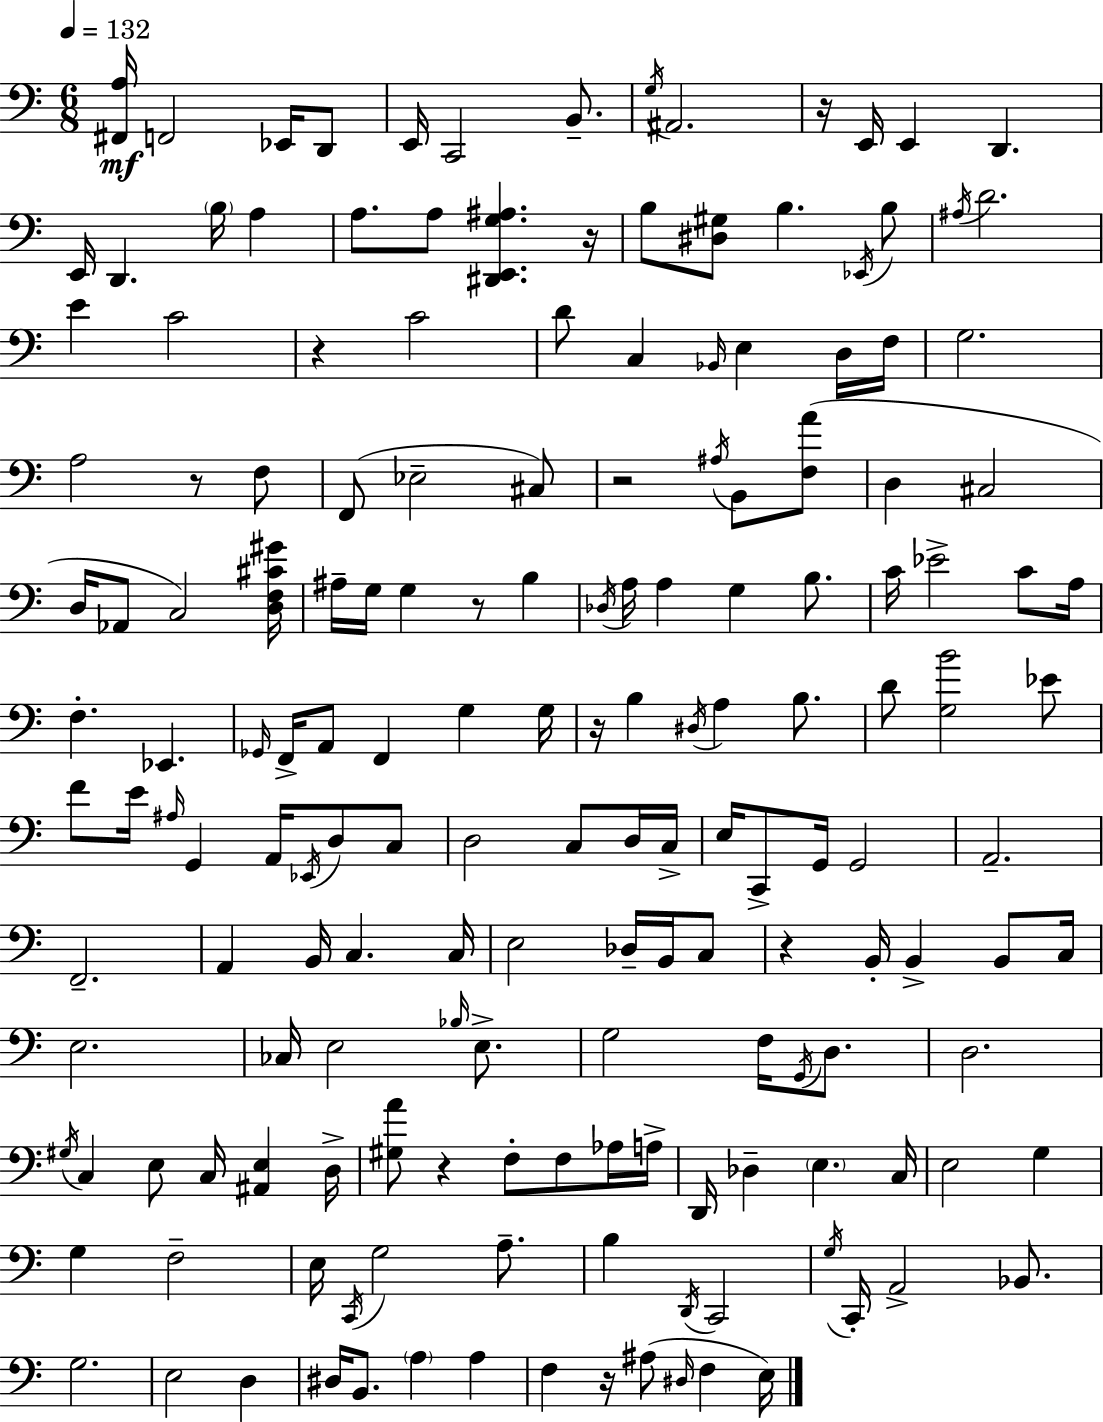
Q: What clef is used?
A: bass